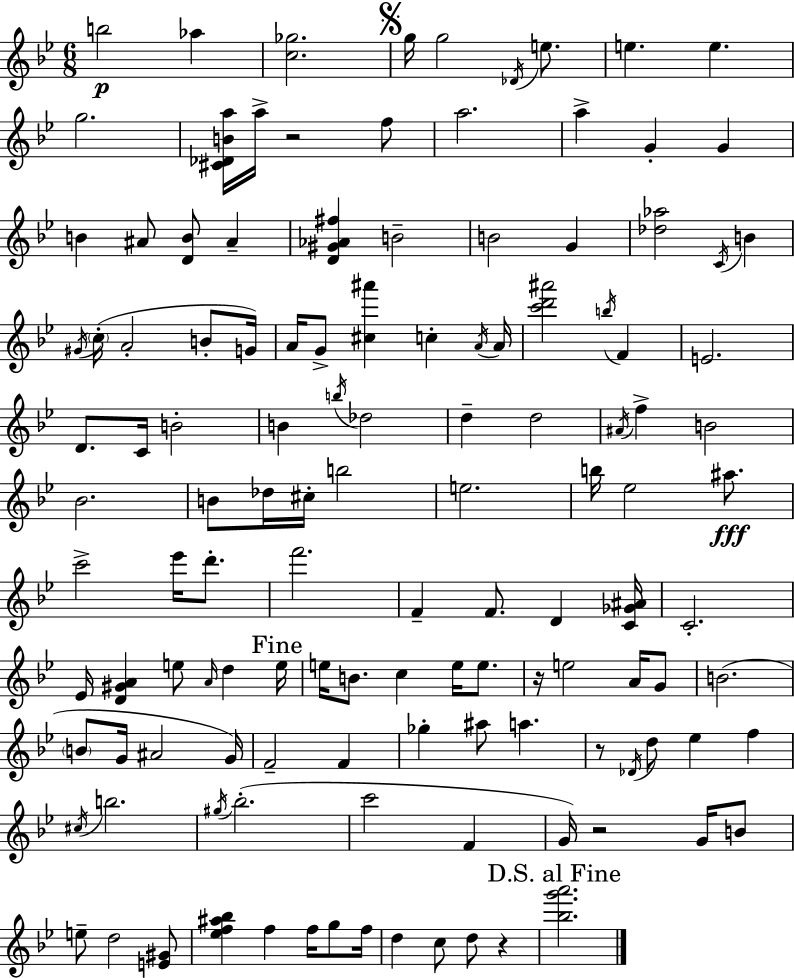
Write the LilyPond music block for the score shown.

{
  \clef treble
  \numericTimeSignature
  \time 6/8
  \key g \minor
  b''2\p aes''4 | <c'' ges''>2. | \mark \markup { \musicglyph "scripts.segno" } g''16 g''2 \acciaccatura { des'16 } e''8. | e''4. e''4. | \break g''2. | <cis' des' b' a''>16 a''16-> r2 f''8 | a''2. | a''4-> g'4-. g'4 | \break b'4 ais'8 <d' b'>8 ais'4-- | <d' gis' aes' fis''>4 b'2-- | b'2 g'4 | <des'' aes''>2 \acciaccatura { c'16 } b'4 | \break \acciaccatura { gis'16 } \parenthesize c''16-.( a'2-. b'8-. g'16) | a'16 g'8-> <cis'' ais'''>4 c''4-. \acciaccatura { a'16 } a'16 | <c''' d''' ais'''>2 \acciaccatura { b''16 } f'4 | e'2. | \break d'8. c'16 b'2-. | b'4 \acciaccatura { b''16 } des''2 | d''4-- d''2 | \acciaccatura { ais'16 } f''4-> b'2 | \break bes'2. | b'8 des''16 cis''16-. b''2 | e''2. | b''16 ees''2 ais''8.\fff | \break c'''2-> ees'''16 d'''8.-. | f'''2. | f'4-- f'8. d'4 <c' ges' ais'>16 | c'2.-. | \break ees'16 <d' gis' a'>4 e''8 \grace { a'16 } d''4 e''16 | \once \override Score.RehearsalMark.break-visibility = #begin-of-line-invisible \once \override Score.RehearsalMark.self-alignment-X = #RIGHT \mark "Fine" e''16 b'8. c''4 e''16 e''8. | r16 e''2 a'16 g'8 | b'2.( | \break \parenthesize b'8 g'16 ais'2 g'16) | f'2-- f'4 | ges''4-. ais''8 a''4. | r8 \acciaccatura { des'16 } d''8 ees''4 f''4 | \break \acciaccatura { cis''16 } b''2. | \acciaccatura { gis''16 }( bes''2.-. | c'''2 f'4 | g'16) r2 g'16 b'8 | \break e''8-- d''2 <e' gis'>8 | <ees'' f'' ais'' bes''>4 f''4 f''16 g''8 f''16 | d''4 c''8 d''8 r4 | <bes'' g''' a'''>2. | \break \once \override Score.RehearsalMark.break-visibility = #begin-of-line-invisible \once \override Score.RehearsalMark.self-alignment-X = #RIGHT \mark "D.S. al Fine" \bar "|."
}